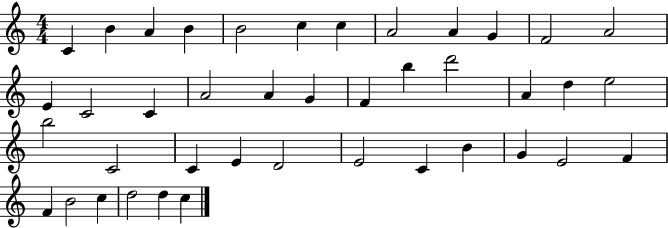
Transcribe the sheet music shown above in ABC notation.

X:1
T:
M:4/4
L:1/8
K:C
C2 B2 A2 B2 | B4 c2 c2 | A4 A2 G2 | F4 A4 |
E2 C4 C2 | A4 A2 G2 | F2 b2 d'4 | A2 d2 e4 |
b4 C4 | C2 E2 D4 | E4 C2 B2 | G2 E4 F2 |
F2 B4 c2 | d4 d2 c2 |]